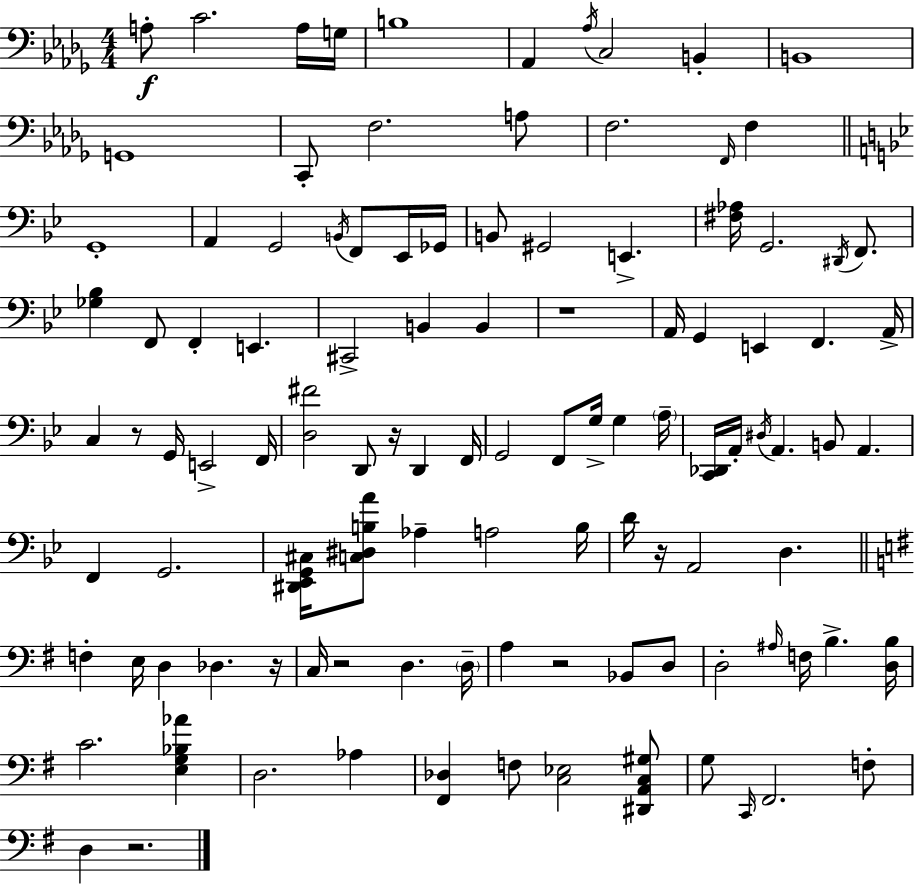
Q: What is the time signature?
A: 4/4